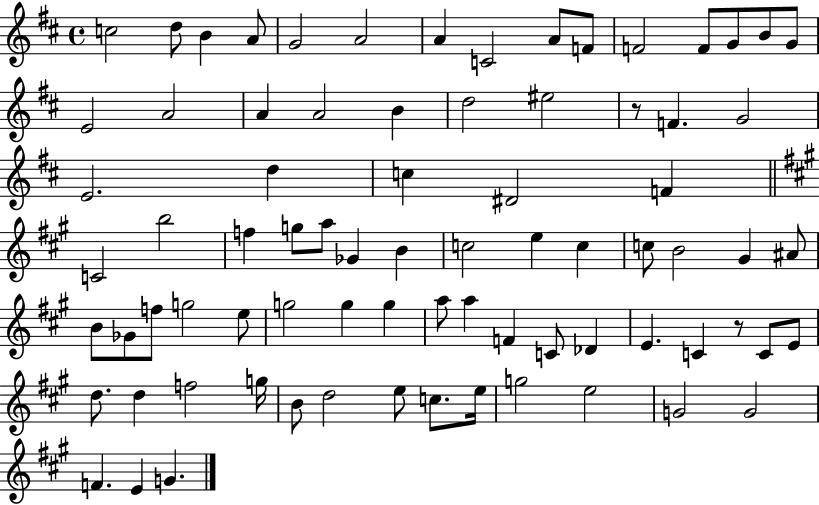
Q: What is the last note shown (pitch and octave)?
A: G4